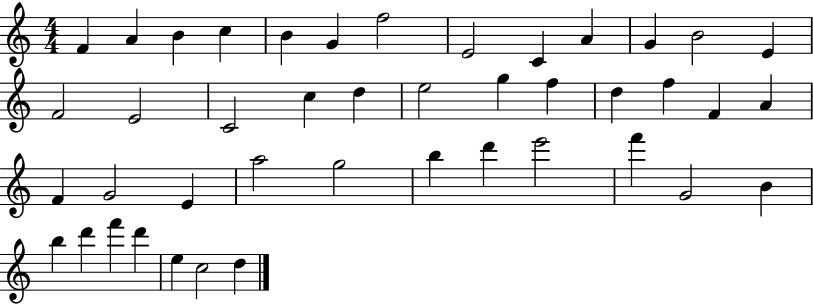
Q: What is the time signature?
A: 4/4